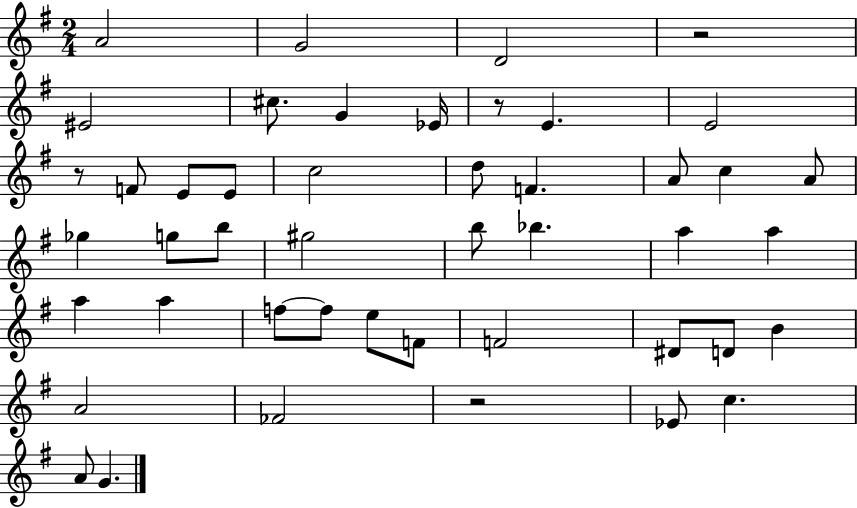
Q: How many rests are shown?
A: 4